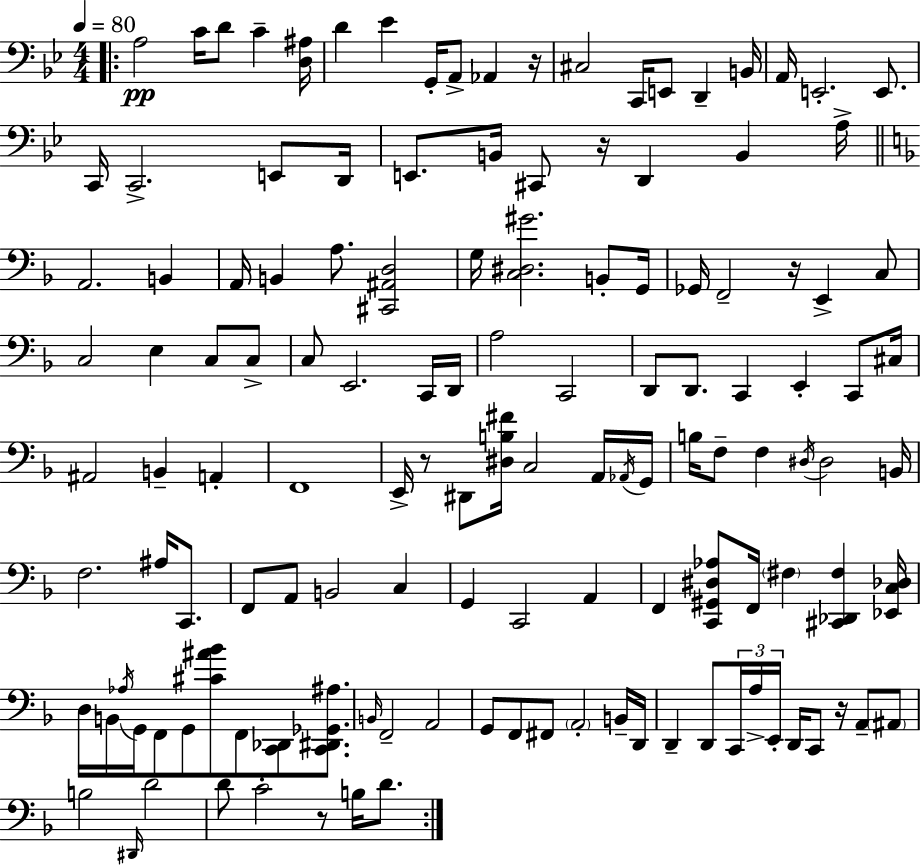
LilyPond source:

{
  \clef bass
  \numericTimeSignature
  \time 4/4
  \key bes \major
  \tempo 4 = 80
  \repeat volta 2 { \bar ".|:" a2\pp c'16 d'8 c'4-- <d ais>16 | d'4 ees'4 g,16-. a,8-> aes,4 r16 | cis2 c,16 e,8 d,4-- b,16 | a,16 e,2.-. e,8. | \break c,16 c,2.-> e,8 d,16 | e,8. b,16 cis,8 r16 d,4 b,4 a16-> | \bar "||" \break \key d \minor a,2. b,4 | a,16 b,4 a8. <cis, ais, d>2 | g16 <c dis gis'>2. b,8-. g,16 | ges,16 f,2-- r16 e,4-> c8 | \break c2 e4 c8 c8-> | c8 e,2. c,16 d,16 | a2 c,2 | d,8 d,8. c,4 e,4-. c,8 cis16 | \break ais,2 b,4-- a,4-. | f,1 | e,16-> r8 dis,8 <dis b fis'>16 c2 a,16 \acciaccatura { aes,16 } g,16 | b16 f8-- f4 \acciaccatura { dis16 } dis2 b,16 | \break f2. ais16 c,8. | f,8 a,8 b,2 c4 | g,4 c,2 a,4 | f,4 <c, gis, dis aes>8 f,16 \parenthesize fis4 <cis, des, fis>4 <ees, c des>16 | \break d16 b,16 \acciaccatura { aes16 } g,16 f,8 g,8 <cis' ais' bes'>8 f,8 <c, des,>8 <c, dis, ges, ais>8. | \grace { b,16 } f,2-- a,2 | g,8 f,8 fis,8 \parenthesize a,2-. b,16-- d,16 | d,4-- d,8 \tuplet 3/2 { c,16 a16-> e,16-. } d,16 c,8 r16 a,8-- \parenthesize ais,8 | \break b2 \grace { dis,16 } d'2 | d'8 c'2-. r8 b16 d'8. | }
}